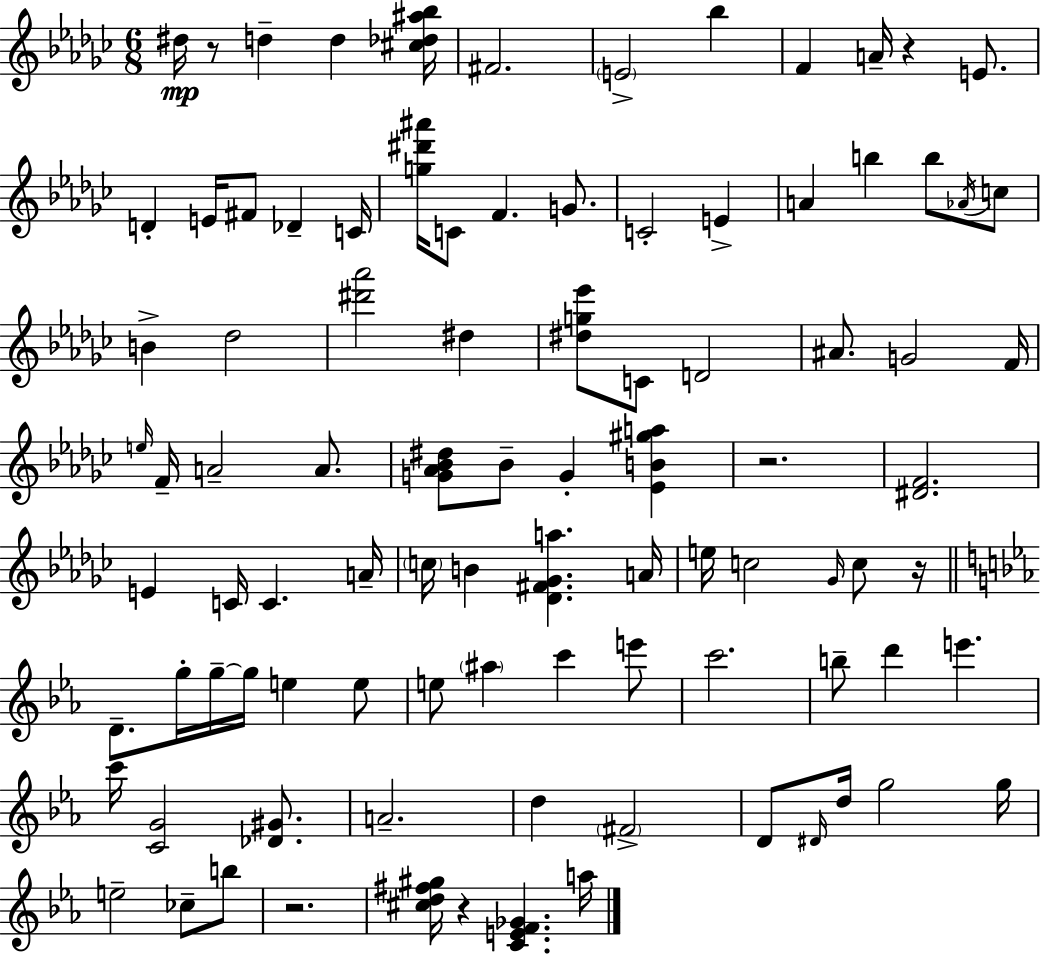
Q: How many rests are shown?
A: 6